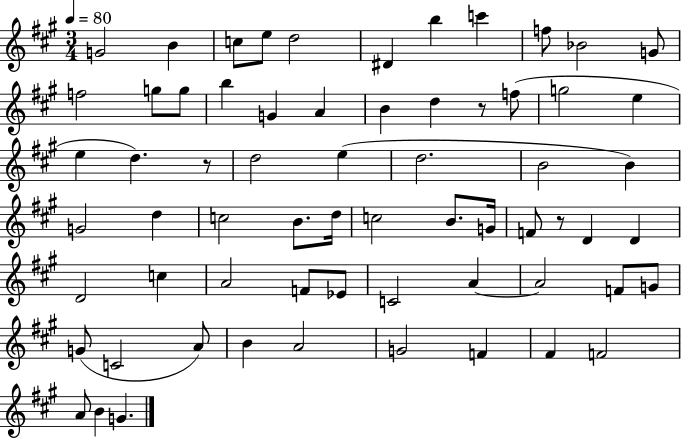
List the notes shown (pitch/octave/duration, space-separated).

G4/h B4/q C5/e E5/e D5/h D#4/q B5/q C6/q F5/e Bb4/h G4/e F5/h G5/e G5/e B5/q G4/q A4/q B4/q D5/q R/e F5/e G5/h E5/q E5/q D5/q. R/e D5/h E5/q D5/h. B4/h B4/q G4/h D5/q C5/h B4/e. D5/s C5/h B4/e. G4/s F4/e R/e D4/q D4/q D4/h C5/q A4/h F4/e Eb4/e C4/h A4/q A4/h F4/e G4/e G4/e C4/h A4/e B4/q A4/h G4/h F4/q F#4/q F4/h A4/e B4/q G4/q.